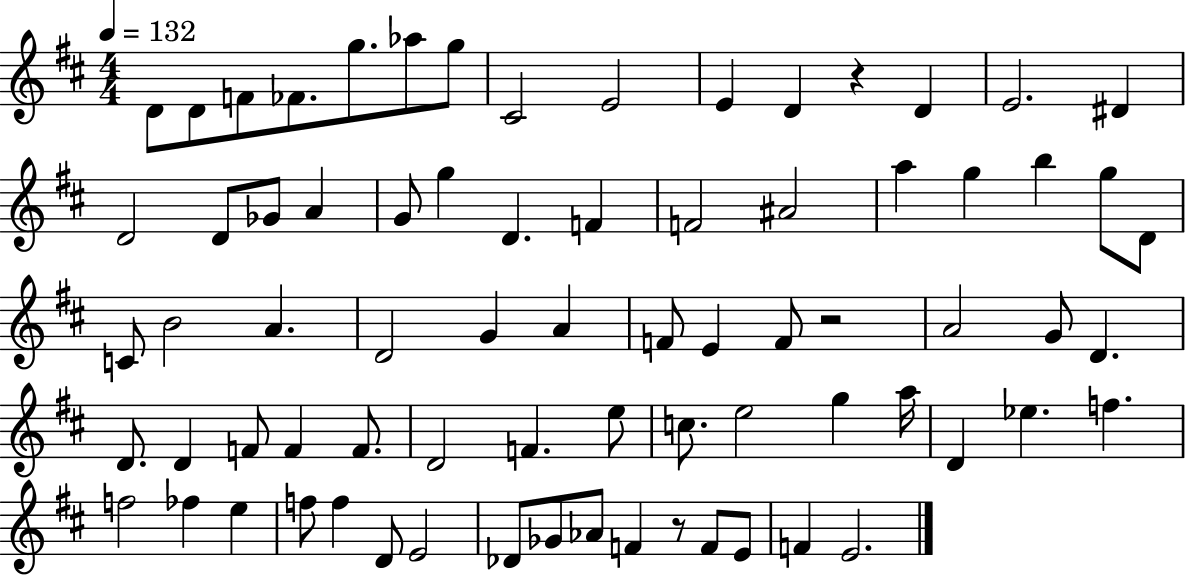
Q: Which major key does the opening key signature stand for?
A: D major